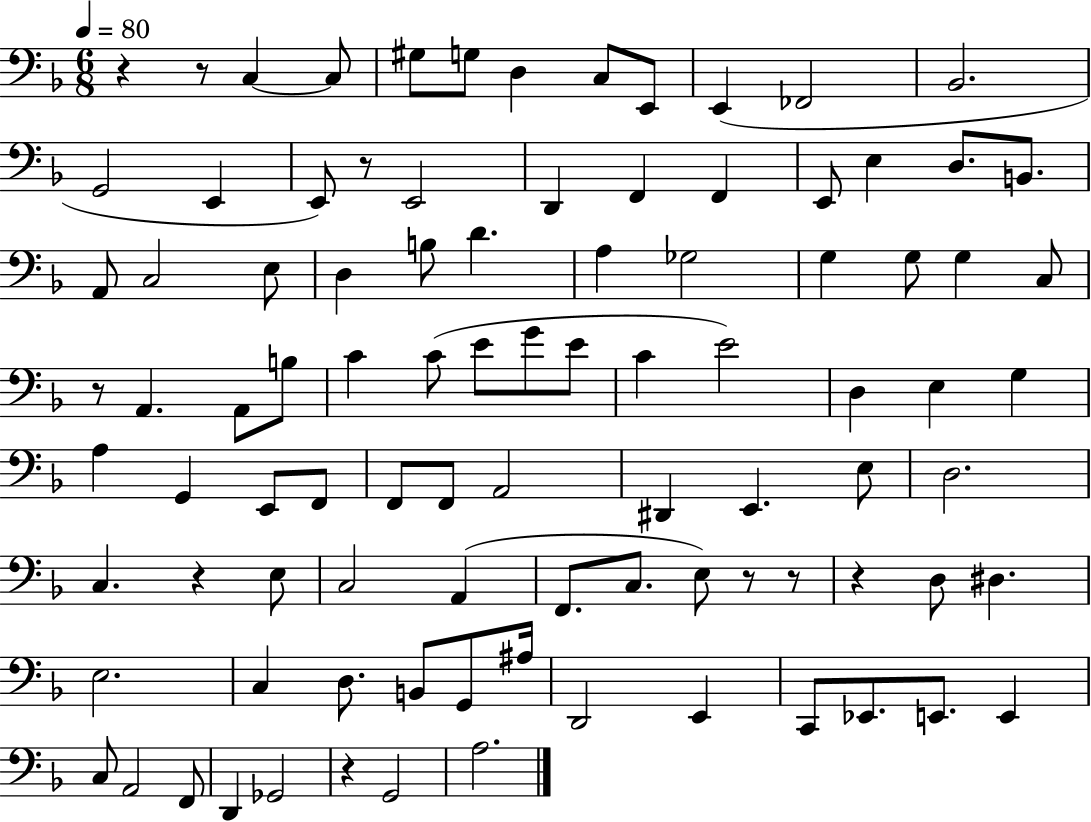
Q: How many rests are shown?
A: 9